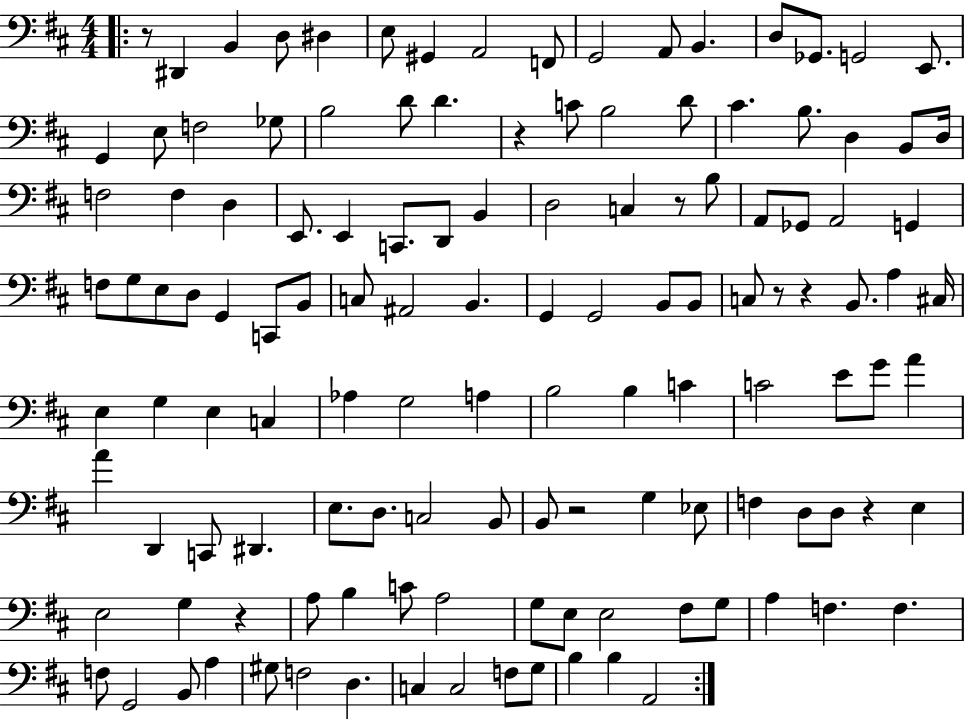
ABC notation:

X:1
T:
M:4/4
L:1/8
K:D clef=bass
|: z ^D,,2 B,,2 =D, ^D,2 | E, ^G,,2 A,,4 =F,, | G,,4 A,, B,,3 | D, _G,,3/2 =G,,4 E,,3/2 |
G,,2 E, =F,4 _G, | B,4 D D3 | z2 =C B,4 D | C3 B,3/2 D,2 B,, D,/2 |
=F,4 =F,2 D,2 | E,,3/2 E,,2 =C,,3/2 D,, B,,2 | D,4 =C,2 z B, | A,, _G,, A,,4 =G,,2 |
=F, G, E, D, G,,2 =C,, B,, | =C, ^A,,4 B,,3 | G,,2 G,,4 B,, B,, | =C, z z2 B,,3/2 A,2 ^C,/2 |
E,2 G,2 E,2 =C,2 | _A,2 G,4 =A,2 | B,4 B,2 =C2 | =C4 E G A2 |
A2 D,,2 =C,, ^D,,3 | E,3/2 D,3/2 =C,4 B,, | B,, z4 G,2 _E, | =F,2 D, D, z2 E,2 |
E,4 G,2 z2 | A, B,2 =C A,4 | G, E, E,4 F, G, | A,2 =F,3 =F,3 |
=F, G,,4 B,, A,2 | ^G, =F,4 D,3 | =C,2 =C,4 =F, G, | B,2 B,2 A,,4 :|